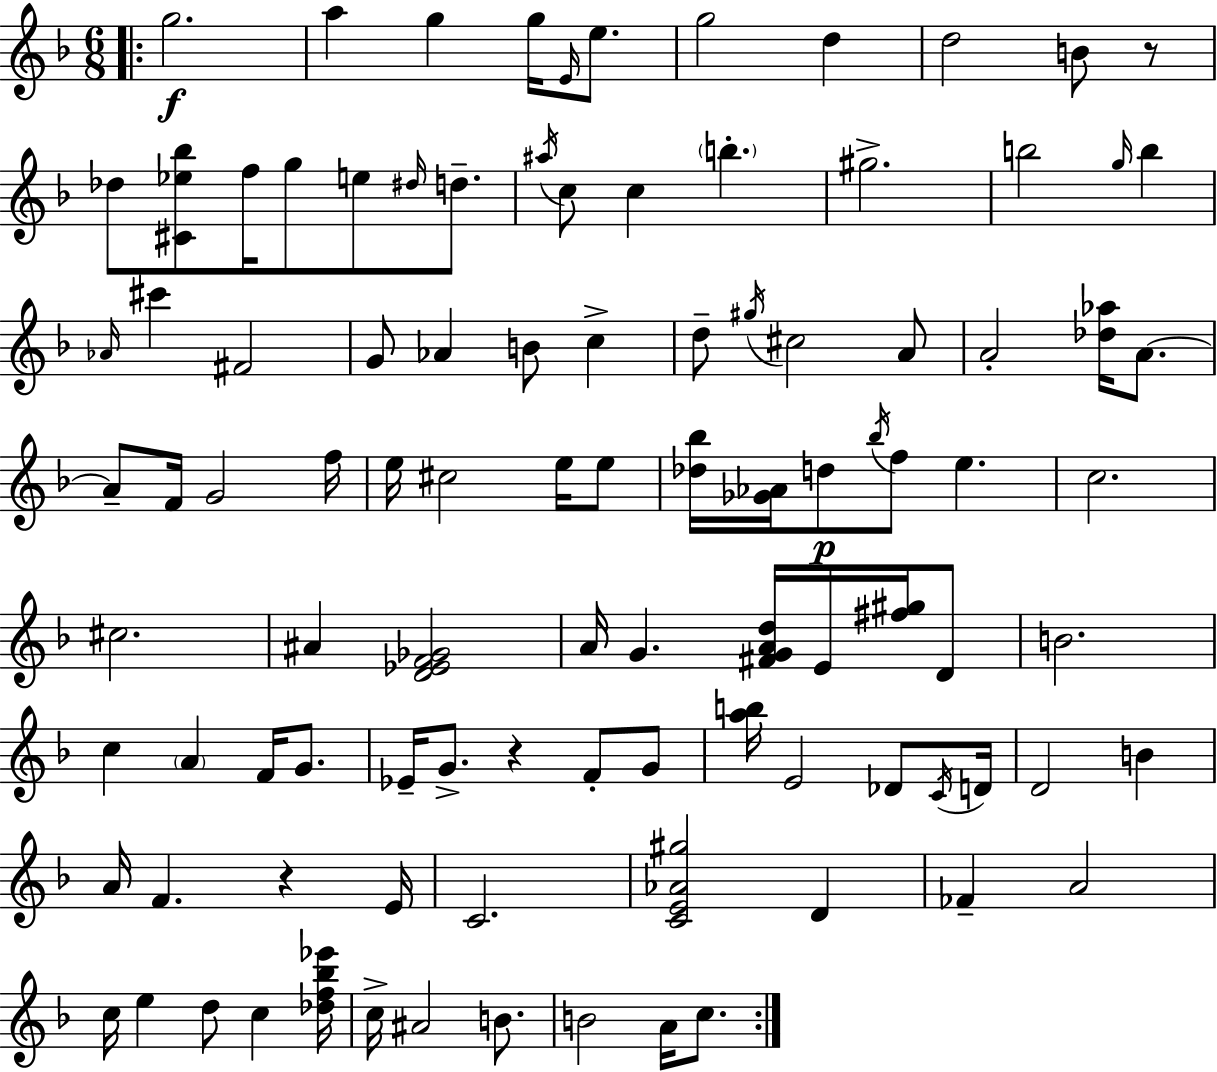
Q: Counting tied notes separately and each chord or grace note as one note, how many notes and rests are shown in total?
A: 101